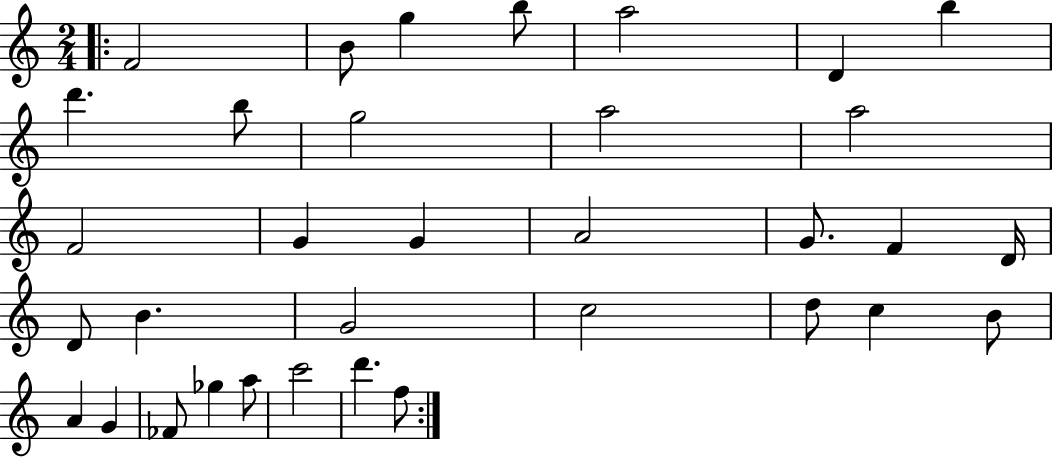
{
  \clef treble
  \numericTimeSignature
  \time 2/4
  \key c \major
  \repeat volta 2 { \bar ".|:" f'2 | b'8 g''4 b''8 | a''2 | d'4 b''4 | \break d'''4. b''8 | g''2 | a''2 | a''2 | \break f'2 | g'4 g'4 | a'2 | g'8. f'4 d'16 | \break d'8 b'4. | g'2 | c''2 | d''8 c''4 b'8 | \break a'4 g'4 | fes'8 ges''4 a''8 | c'''2 | d'''4. f''8 | \break }
}